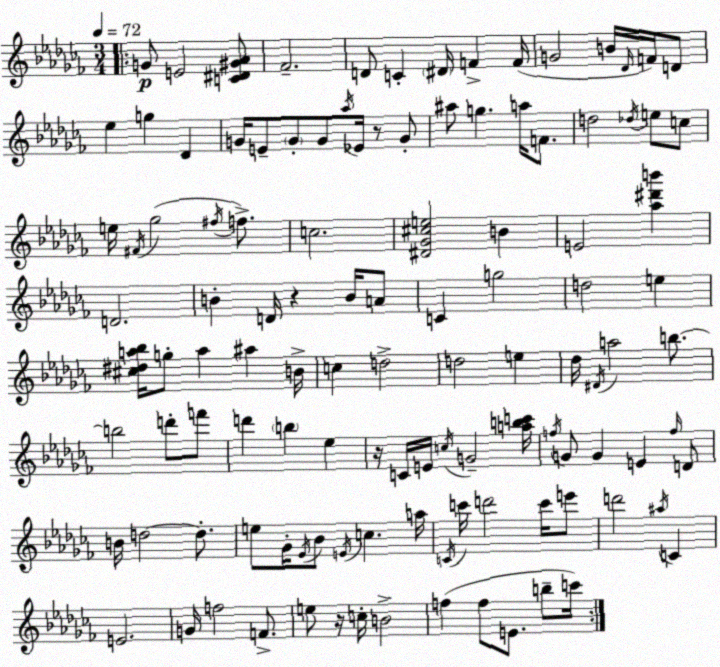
X:1
T:
M:3/4
L:1/8
Q:1/4=72
K:Abm
|: !p!=G =E4 [=C^D^GA] | !tenuto!F6 | =D .=C2 ^D/2 !accent!=F2 (=F/2 | =G4 =B/2 {D/2} =F/2) =D |
e2 =g2 D2 | =G/2 !tenuto!=E .=G =G {/a/2} _E/2 z .=G | ^a =g3 =a/2 =F3/2 | =d4 {/_d/2} =e =c |
=e/2 {/^F/2} (g4 {/^f/2} !accent!=f3/2) | =c6 | [^DG^c=e]4 =B2 | =E4 [a^d'=b']2 |
=D6 | .=B2 =D/2 z2 =B/2 =A | =C2 =g4 | =d4 =e2 |
[^c^d=ab]/2 .=g =a2 ^a2 !accent!=B/2 | =c2 !accent!=d4 | =d4 =e2 | d/2 {/^D/2} =a4 =b3/2- |
=b4 .=d' =f' | =d'2 =b2 e2 | z/2 =C/2 =E/2 {/=c/2} !tenuto!=G4 [=a=b=c']/2 | {/=f/2} =G =G2 =E2 {=f/2} =D |
=B/2 =d4- .=d3/2 | =e .G/2 {/_E/2} B {/=E/2} =c3 =a/2 | {/=C/2} =c'/2 =d'4 =c'/2 =e' | =d'4 {/^a/2} =C2 |
=E6 | =G/2 =f4 !accent!=F3/2 | =e z/2 .=c/2 !accent!=B4 | (=f2 =f =E3/2 !tenuto!=b =c'/2) :|